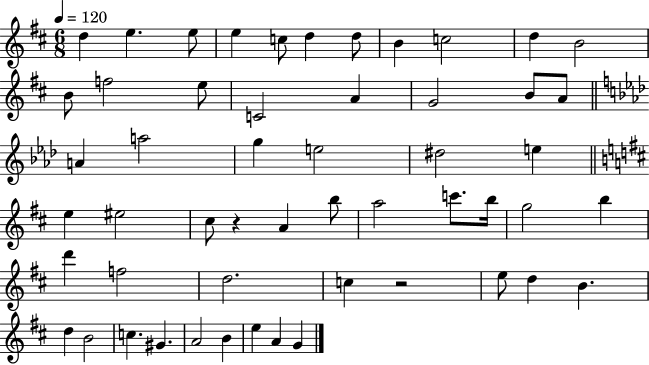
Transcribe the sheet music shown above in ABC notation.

X:1
T:
M:6/8
L:1/8
Q:1/4=120
K:D
d2 e3 e | e2 =c d2 d | B2 =c4 | d2 B4 |
B =f4 e | =C4 A2 | G4 B A ||
K:Ab
=A2 =a4 | g2 =e4 | ^d4 =e2 ||
K:Bm
e2 ^e4 | c z2 A2 b | a4 =c'3/2 b/2 | g4 b2 |
d'2 =f4 | d6 | =c2 z4 | e d2 B3 |
d2 B4 | =c3 ^G3 | A4 B2 | e2 A2 G2 |]